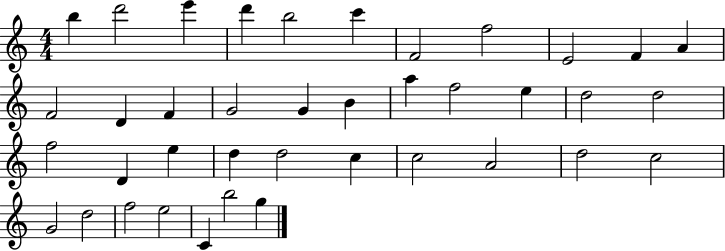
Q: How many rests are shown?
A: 0